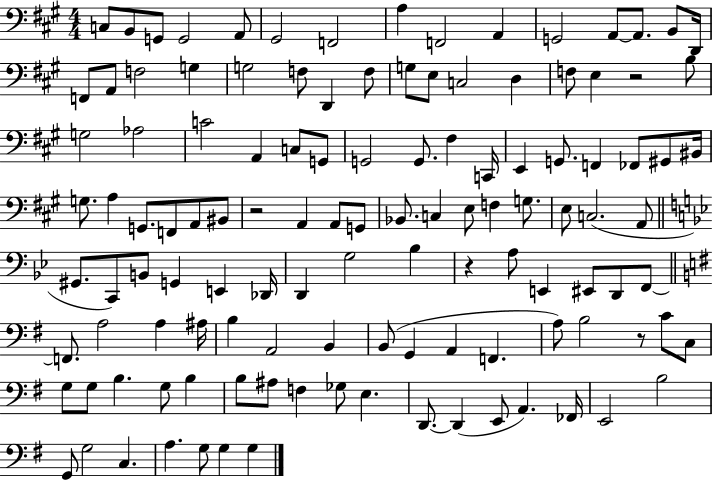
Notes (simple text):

C3/e B2/e G2/e G2/h A2/e G#2/h F2/h A3/q F2/h A2/q G2/h A2/e A2/e. B2/e D2/s F2/e A2/e F3/h G3/q G3/h F3/e D2/q F3/e G3/e E3/e C3/h D3/q F3/e E3/q R/h B3/e G3/h Ab3/h C4/h A2/q C3/e G2/e G2/h G2/e. F#3/q C2/s E2/q G2/e. F2/q Fb2/e G#2/e B#2/s G3/e. A3/q G2/e. F2/e A2/e B#2/e R/h A2/q A2/e G2/e Bb2/e. C3/q E3/e F3/q G3/e. E3/e C3/h. A2/e G#2/e. C2/e B2/e G2/q E2/q Db2/s D2/q G3/h Bb3/q R/q A3/e E2/q E#2/e D2/e F2/e F2/e. A3/h A3/q A#3/s B3/q A2/h B2/q B2/e G2/q A2/q F2/q. A3/e B3/h R/e C4/e C3/e G3/e G3/e B3/q. G3/e B3/q B3/e A#3/e F3/q Gb3/e E3/q. D2/e. D2/q E2/e A2/q. Fb2/s E2/h B3/h G2/e G3/h C3/q. A3/q. G3/e G3/q G3/q